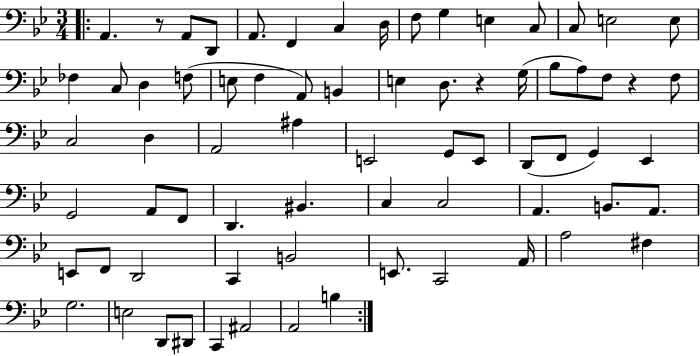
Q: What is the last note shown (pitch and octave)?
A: B3